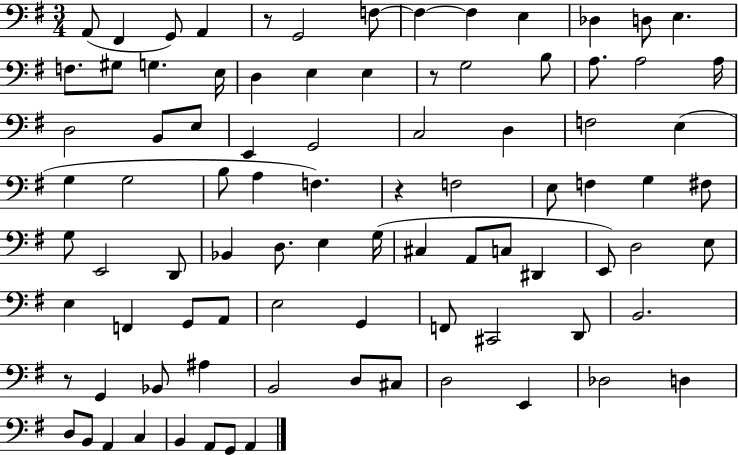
A2/e F#2/q G2/e A2/q R/e G2/h F3/e F3/q F3/q E3/q Db3/q D3/e E3/q. F3/e. G#3/e G3/q. E3/s D3/q E3/q E3/q R/e G3/h B3/e A3/e. A3/h A3/s D3/h B2/e E3/e E2/q G2/h C3/h D3/q F3/h E3/q G3/q G3/h B3/e A3/q F3/q. R/q F3/h E3/e F3/q G3/q F#3/e G3/e E2/h D2/e Bb2/q D3/e. E3/q G3/s C#3/q A2/e C3/e D#2/q E2/e D3/h E3/e E3/q F2/q G2/e A2/e E3/h G2/q F2/e C#2/h D2/e B2/h. R/e G2/q Bb2/e A#3/q B2/h D3/e C#3/e D3/h E2/q Db3/h D3/q D3/e B2/e A2/q C3/q B2/q A2/e G2/e A2/q